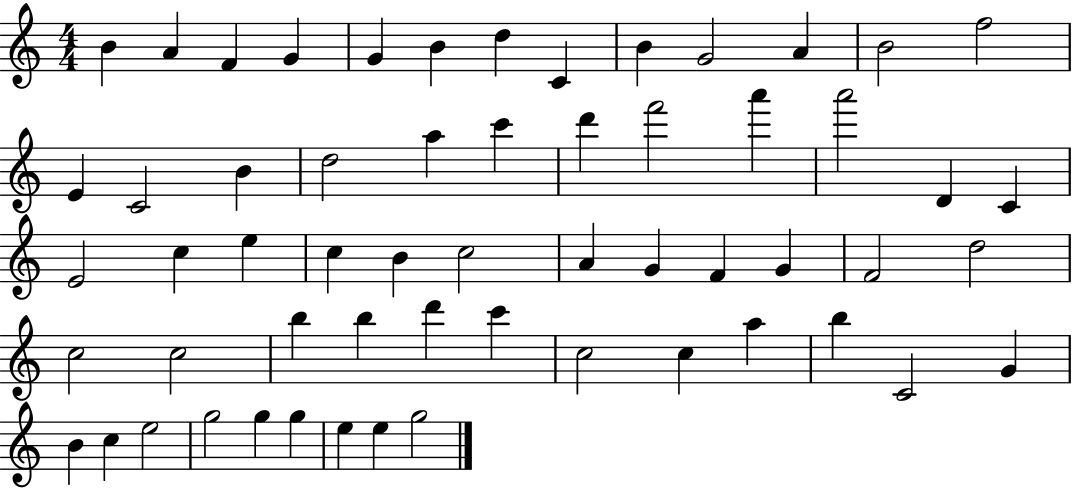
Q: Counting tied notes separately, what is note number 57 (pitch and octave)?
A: E5